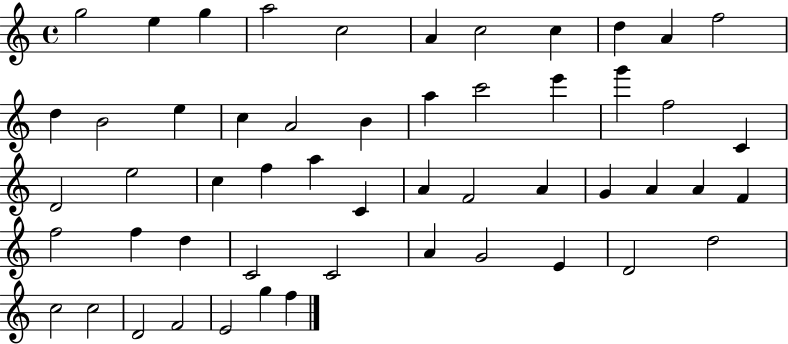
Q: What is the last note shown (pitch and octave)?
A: F5